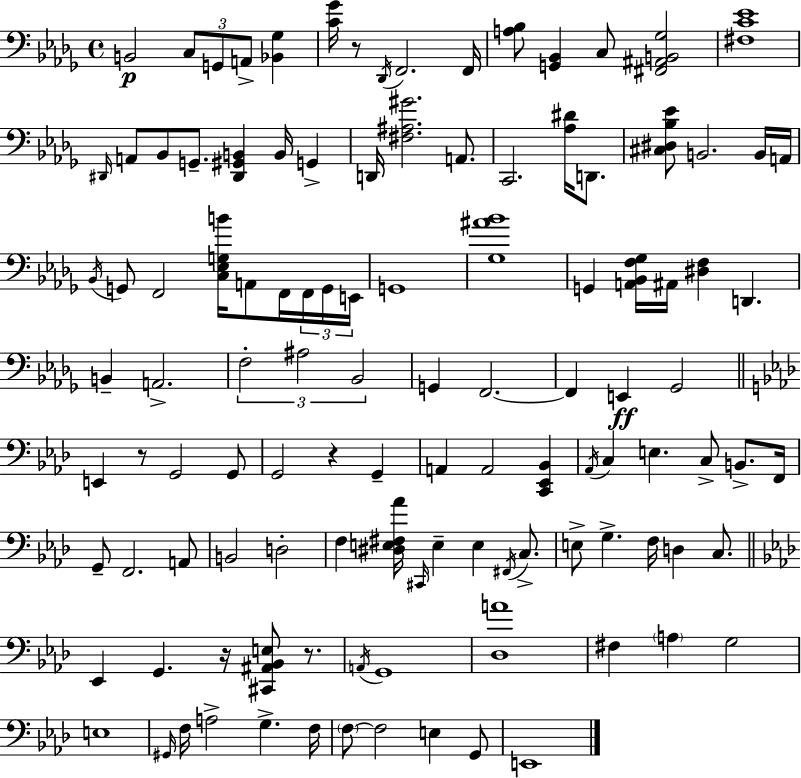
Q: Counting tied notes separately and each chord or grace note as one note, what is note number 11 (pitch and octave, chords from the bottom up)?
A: [G2,Bb2]